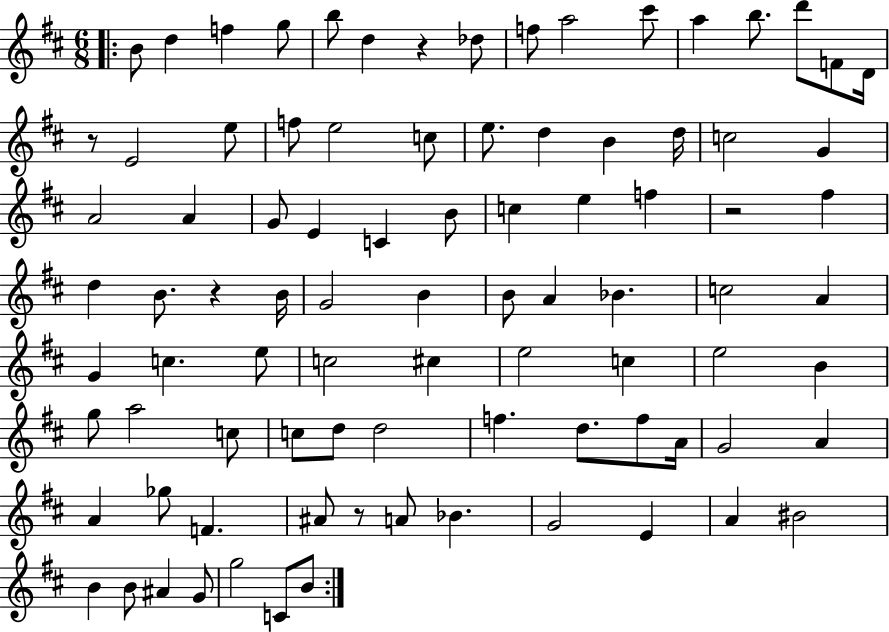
{
  \clef treble
  \numericTimeSignature
  \time 6/8
  \key d \major
  \repeat volta 2 { \bar ".|:" b'8 d''4 f''4 g''8 | b''8 d''4 r4 des''8 | f''8 a''2 cis'''8 | a''4 b''8. d'''8 f'8 d'16 | \break r8 e'2 e''8 | f''8 e''2 c''8 | e''8. d''4 b'4 d''16 | c''2 g'4 | \break a'2 a'4 | g'8 e'4 c'4 b'8 | c''4 e''4 f''4 | r2 fis''4 | \break d''4 b'8. r4 b'16 | g'2 b'4 | b'8 a'4 bes'4. | c''2 a'4 | \break g'4 c''4. e''8 | c''2 cis''4 | e''2 c''4 | e''2 b'4 | \break g''8 a''2 c''8 | c''8 d''8 d''2 | f''4. d''8. f''8 a'16 | g'2 a'4 | \break a'4 ges''8 f'4. | ais'8 r8 a'8 bes'4. | g'2 e'4 | a'4 bis'2 | \break b'4 b'8 ais'4 g'8 | g''2 c'8 b'8 | }
}